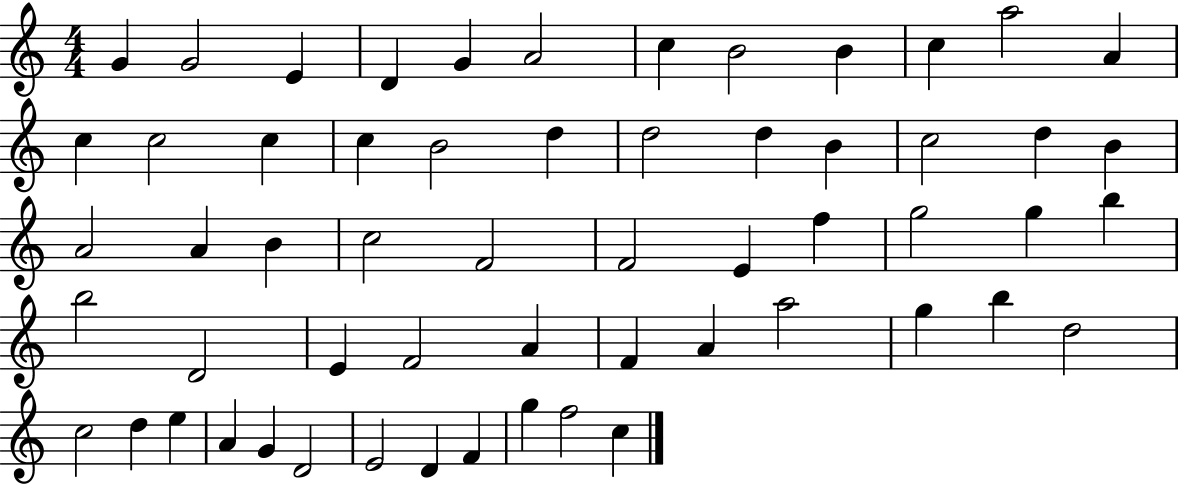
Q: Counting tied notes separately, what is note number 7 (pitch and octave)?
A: C5